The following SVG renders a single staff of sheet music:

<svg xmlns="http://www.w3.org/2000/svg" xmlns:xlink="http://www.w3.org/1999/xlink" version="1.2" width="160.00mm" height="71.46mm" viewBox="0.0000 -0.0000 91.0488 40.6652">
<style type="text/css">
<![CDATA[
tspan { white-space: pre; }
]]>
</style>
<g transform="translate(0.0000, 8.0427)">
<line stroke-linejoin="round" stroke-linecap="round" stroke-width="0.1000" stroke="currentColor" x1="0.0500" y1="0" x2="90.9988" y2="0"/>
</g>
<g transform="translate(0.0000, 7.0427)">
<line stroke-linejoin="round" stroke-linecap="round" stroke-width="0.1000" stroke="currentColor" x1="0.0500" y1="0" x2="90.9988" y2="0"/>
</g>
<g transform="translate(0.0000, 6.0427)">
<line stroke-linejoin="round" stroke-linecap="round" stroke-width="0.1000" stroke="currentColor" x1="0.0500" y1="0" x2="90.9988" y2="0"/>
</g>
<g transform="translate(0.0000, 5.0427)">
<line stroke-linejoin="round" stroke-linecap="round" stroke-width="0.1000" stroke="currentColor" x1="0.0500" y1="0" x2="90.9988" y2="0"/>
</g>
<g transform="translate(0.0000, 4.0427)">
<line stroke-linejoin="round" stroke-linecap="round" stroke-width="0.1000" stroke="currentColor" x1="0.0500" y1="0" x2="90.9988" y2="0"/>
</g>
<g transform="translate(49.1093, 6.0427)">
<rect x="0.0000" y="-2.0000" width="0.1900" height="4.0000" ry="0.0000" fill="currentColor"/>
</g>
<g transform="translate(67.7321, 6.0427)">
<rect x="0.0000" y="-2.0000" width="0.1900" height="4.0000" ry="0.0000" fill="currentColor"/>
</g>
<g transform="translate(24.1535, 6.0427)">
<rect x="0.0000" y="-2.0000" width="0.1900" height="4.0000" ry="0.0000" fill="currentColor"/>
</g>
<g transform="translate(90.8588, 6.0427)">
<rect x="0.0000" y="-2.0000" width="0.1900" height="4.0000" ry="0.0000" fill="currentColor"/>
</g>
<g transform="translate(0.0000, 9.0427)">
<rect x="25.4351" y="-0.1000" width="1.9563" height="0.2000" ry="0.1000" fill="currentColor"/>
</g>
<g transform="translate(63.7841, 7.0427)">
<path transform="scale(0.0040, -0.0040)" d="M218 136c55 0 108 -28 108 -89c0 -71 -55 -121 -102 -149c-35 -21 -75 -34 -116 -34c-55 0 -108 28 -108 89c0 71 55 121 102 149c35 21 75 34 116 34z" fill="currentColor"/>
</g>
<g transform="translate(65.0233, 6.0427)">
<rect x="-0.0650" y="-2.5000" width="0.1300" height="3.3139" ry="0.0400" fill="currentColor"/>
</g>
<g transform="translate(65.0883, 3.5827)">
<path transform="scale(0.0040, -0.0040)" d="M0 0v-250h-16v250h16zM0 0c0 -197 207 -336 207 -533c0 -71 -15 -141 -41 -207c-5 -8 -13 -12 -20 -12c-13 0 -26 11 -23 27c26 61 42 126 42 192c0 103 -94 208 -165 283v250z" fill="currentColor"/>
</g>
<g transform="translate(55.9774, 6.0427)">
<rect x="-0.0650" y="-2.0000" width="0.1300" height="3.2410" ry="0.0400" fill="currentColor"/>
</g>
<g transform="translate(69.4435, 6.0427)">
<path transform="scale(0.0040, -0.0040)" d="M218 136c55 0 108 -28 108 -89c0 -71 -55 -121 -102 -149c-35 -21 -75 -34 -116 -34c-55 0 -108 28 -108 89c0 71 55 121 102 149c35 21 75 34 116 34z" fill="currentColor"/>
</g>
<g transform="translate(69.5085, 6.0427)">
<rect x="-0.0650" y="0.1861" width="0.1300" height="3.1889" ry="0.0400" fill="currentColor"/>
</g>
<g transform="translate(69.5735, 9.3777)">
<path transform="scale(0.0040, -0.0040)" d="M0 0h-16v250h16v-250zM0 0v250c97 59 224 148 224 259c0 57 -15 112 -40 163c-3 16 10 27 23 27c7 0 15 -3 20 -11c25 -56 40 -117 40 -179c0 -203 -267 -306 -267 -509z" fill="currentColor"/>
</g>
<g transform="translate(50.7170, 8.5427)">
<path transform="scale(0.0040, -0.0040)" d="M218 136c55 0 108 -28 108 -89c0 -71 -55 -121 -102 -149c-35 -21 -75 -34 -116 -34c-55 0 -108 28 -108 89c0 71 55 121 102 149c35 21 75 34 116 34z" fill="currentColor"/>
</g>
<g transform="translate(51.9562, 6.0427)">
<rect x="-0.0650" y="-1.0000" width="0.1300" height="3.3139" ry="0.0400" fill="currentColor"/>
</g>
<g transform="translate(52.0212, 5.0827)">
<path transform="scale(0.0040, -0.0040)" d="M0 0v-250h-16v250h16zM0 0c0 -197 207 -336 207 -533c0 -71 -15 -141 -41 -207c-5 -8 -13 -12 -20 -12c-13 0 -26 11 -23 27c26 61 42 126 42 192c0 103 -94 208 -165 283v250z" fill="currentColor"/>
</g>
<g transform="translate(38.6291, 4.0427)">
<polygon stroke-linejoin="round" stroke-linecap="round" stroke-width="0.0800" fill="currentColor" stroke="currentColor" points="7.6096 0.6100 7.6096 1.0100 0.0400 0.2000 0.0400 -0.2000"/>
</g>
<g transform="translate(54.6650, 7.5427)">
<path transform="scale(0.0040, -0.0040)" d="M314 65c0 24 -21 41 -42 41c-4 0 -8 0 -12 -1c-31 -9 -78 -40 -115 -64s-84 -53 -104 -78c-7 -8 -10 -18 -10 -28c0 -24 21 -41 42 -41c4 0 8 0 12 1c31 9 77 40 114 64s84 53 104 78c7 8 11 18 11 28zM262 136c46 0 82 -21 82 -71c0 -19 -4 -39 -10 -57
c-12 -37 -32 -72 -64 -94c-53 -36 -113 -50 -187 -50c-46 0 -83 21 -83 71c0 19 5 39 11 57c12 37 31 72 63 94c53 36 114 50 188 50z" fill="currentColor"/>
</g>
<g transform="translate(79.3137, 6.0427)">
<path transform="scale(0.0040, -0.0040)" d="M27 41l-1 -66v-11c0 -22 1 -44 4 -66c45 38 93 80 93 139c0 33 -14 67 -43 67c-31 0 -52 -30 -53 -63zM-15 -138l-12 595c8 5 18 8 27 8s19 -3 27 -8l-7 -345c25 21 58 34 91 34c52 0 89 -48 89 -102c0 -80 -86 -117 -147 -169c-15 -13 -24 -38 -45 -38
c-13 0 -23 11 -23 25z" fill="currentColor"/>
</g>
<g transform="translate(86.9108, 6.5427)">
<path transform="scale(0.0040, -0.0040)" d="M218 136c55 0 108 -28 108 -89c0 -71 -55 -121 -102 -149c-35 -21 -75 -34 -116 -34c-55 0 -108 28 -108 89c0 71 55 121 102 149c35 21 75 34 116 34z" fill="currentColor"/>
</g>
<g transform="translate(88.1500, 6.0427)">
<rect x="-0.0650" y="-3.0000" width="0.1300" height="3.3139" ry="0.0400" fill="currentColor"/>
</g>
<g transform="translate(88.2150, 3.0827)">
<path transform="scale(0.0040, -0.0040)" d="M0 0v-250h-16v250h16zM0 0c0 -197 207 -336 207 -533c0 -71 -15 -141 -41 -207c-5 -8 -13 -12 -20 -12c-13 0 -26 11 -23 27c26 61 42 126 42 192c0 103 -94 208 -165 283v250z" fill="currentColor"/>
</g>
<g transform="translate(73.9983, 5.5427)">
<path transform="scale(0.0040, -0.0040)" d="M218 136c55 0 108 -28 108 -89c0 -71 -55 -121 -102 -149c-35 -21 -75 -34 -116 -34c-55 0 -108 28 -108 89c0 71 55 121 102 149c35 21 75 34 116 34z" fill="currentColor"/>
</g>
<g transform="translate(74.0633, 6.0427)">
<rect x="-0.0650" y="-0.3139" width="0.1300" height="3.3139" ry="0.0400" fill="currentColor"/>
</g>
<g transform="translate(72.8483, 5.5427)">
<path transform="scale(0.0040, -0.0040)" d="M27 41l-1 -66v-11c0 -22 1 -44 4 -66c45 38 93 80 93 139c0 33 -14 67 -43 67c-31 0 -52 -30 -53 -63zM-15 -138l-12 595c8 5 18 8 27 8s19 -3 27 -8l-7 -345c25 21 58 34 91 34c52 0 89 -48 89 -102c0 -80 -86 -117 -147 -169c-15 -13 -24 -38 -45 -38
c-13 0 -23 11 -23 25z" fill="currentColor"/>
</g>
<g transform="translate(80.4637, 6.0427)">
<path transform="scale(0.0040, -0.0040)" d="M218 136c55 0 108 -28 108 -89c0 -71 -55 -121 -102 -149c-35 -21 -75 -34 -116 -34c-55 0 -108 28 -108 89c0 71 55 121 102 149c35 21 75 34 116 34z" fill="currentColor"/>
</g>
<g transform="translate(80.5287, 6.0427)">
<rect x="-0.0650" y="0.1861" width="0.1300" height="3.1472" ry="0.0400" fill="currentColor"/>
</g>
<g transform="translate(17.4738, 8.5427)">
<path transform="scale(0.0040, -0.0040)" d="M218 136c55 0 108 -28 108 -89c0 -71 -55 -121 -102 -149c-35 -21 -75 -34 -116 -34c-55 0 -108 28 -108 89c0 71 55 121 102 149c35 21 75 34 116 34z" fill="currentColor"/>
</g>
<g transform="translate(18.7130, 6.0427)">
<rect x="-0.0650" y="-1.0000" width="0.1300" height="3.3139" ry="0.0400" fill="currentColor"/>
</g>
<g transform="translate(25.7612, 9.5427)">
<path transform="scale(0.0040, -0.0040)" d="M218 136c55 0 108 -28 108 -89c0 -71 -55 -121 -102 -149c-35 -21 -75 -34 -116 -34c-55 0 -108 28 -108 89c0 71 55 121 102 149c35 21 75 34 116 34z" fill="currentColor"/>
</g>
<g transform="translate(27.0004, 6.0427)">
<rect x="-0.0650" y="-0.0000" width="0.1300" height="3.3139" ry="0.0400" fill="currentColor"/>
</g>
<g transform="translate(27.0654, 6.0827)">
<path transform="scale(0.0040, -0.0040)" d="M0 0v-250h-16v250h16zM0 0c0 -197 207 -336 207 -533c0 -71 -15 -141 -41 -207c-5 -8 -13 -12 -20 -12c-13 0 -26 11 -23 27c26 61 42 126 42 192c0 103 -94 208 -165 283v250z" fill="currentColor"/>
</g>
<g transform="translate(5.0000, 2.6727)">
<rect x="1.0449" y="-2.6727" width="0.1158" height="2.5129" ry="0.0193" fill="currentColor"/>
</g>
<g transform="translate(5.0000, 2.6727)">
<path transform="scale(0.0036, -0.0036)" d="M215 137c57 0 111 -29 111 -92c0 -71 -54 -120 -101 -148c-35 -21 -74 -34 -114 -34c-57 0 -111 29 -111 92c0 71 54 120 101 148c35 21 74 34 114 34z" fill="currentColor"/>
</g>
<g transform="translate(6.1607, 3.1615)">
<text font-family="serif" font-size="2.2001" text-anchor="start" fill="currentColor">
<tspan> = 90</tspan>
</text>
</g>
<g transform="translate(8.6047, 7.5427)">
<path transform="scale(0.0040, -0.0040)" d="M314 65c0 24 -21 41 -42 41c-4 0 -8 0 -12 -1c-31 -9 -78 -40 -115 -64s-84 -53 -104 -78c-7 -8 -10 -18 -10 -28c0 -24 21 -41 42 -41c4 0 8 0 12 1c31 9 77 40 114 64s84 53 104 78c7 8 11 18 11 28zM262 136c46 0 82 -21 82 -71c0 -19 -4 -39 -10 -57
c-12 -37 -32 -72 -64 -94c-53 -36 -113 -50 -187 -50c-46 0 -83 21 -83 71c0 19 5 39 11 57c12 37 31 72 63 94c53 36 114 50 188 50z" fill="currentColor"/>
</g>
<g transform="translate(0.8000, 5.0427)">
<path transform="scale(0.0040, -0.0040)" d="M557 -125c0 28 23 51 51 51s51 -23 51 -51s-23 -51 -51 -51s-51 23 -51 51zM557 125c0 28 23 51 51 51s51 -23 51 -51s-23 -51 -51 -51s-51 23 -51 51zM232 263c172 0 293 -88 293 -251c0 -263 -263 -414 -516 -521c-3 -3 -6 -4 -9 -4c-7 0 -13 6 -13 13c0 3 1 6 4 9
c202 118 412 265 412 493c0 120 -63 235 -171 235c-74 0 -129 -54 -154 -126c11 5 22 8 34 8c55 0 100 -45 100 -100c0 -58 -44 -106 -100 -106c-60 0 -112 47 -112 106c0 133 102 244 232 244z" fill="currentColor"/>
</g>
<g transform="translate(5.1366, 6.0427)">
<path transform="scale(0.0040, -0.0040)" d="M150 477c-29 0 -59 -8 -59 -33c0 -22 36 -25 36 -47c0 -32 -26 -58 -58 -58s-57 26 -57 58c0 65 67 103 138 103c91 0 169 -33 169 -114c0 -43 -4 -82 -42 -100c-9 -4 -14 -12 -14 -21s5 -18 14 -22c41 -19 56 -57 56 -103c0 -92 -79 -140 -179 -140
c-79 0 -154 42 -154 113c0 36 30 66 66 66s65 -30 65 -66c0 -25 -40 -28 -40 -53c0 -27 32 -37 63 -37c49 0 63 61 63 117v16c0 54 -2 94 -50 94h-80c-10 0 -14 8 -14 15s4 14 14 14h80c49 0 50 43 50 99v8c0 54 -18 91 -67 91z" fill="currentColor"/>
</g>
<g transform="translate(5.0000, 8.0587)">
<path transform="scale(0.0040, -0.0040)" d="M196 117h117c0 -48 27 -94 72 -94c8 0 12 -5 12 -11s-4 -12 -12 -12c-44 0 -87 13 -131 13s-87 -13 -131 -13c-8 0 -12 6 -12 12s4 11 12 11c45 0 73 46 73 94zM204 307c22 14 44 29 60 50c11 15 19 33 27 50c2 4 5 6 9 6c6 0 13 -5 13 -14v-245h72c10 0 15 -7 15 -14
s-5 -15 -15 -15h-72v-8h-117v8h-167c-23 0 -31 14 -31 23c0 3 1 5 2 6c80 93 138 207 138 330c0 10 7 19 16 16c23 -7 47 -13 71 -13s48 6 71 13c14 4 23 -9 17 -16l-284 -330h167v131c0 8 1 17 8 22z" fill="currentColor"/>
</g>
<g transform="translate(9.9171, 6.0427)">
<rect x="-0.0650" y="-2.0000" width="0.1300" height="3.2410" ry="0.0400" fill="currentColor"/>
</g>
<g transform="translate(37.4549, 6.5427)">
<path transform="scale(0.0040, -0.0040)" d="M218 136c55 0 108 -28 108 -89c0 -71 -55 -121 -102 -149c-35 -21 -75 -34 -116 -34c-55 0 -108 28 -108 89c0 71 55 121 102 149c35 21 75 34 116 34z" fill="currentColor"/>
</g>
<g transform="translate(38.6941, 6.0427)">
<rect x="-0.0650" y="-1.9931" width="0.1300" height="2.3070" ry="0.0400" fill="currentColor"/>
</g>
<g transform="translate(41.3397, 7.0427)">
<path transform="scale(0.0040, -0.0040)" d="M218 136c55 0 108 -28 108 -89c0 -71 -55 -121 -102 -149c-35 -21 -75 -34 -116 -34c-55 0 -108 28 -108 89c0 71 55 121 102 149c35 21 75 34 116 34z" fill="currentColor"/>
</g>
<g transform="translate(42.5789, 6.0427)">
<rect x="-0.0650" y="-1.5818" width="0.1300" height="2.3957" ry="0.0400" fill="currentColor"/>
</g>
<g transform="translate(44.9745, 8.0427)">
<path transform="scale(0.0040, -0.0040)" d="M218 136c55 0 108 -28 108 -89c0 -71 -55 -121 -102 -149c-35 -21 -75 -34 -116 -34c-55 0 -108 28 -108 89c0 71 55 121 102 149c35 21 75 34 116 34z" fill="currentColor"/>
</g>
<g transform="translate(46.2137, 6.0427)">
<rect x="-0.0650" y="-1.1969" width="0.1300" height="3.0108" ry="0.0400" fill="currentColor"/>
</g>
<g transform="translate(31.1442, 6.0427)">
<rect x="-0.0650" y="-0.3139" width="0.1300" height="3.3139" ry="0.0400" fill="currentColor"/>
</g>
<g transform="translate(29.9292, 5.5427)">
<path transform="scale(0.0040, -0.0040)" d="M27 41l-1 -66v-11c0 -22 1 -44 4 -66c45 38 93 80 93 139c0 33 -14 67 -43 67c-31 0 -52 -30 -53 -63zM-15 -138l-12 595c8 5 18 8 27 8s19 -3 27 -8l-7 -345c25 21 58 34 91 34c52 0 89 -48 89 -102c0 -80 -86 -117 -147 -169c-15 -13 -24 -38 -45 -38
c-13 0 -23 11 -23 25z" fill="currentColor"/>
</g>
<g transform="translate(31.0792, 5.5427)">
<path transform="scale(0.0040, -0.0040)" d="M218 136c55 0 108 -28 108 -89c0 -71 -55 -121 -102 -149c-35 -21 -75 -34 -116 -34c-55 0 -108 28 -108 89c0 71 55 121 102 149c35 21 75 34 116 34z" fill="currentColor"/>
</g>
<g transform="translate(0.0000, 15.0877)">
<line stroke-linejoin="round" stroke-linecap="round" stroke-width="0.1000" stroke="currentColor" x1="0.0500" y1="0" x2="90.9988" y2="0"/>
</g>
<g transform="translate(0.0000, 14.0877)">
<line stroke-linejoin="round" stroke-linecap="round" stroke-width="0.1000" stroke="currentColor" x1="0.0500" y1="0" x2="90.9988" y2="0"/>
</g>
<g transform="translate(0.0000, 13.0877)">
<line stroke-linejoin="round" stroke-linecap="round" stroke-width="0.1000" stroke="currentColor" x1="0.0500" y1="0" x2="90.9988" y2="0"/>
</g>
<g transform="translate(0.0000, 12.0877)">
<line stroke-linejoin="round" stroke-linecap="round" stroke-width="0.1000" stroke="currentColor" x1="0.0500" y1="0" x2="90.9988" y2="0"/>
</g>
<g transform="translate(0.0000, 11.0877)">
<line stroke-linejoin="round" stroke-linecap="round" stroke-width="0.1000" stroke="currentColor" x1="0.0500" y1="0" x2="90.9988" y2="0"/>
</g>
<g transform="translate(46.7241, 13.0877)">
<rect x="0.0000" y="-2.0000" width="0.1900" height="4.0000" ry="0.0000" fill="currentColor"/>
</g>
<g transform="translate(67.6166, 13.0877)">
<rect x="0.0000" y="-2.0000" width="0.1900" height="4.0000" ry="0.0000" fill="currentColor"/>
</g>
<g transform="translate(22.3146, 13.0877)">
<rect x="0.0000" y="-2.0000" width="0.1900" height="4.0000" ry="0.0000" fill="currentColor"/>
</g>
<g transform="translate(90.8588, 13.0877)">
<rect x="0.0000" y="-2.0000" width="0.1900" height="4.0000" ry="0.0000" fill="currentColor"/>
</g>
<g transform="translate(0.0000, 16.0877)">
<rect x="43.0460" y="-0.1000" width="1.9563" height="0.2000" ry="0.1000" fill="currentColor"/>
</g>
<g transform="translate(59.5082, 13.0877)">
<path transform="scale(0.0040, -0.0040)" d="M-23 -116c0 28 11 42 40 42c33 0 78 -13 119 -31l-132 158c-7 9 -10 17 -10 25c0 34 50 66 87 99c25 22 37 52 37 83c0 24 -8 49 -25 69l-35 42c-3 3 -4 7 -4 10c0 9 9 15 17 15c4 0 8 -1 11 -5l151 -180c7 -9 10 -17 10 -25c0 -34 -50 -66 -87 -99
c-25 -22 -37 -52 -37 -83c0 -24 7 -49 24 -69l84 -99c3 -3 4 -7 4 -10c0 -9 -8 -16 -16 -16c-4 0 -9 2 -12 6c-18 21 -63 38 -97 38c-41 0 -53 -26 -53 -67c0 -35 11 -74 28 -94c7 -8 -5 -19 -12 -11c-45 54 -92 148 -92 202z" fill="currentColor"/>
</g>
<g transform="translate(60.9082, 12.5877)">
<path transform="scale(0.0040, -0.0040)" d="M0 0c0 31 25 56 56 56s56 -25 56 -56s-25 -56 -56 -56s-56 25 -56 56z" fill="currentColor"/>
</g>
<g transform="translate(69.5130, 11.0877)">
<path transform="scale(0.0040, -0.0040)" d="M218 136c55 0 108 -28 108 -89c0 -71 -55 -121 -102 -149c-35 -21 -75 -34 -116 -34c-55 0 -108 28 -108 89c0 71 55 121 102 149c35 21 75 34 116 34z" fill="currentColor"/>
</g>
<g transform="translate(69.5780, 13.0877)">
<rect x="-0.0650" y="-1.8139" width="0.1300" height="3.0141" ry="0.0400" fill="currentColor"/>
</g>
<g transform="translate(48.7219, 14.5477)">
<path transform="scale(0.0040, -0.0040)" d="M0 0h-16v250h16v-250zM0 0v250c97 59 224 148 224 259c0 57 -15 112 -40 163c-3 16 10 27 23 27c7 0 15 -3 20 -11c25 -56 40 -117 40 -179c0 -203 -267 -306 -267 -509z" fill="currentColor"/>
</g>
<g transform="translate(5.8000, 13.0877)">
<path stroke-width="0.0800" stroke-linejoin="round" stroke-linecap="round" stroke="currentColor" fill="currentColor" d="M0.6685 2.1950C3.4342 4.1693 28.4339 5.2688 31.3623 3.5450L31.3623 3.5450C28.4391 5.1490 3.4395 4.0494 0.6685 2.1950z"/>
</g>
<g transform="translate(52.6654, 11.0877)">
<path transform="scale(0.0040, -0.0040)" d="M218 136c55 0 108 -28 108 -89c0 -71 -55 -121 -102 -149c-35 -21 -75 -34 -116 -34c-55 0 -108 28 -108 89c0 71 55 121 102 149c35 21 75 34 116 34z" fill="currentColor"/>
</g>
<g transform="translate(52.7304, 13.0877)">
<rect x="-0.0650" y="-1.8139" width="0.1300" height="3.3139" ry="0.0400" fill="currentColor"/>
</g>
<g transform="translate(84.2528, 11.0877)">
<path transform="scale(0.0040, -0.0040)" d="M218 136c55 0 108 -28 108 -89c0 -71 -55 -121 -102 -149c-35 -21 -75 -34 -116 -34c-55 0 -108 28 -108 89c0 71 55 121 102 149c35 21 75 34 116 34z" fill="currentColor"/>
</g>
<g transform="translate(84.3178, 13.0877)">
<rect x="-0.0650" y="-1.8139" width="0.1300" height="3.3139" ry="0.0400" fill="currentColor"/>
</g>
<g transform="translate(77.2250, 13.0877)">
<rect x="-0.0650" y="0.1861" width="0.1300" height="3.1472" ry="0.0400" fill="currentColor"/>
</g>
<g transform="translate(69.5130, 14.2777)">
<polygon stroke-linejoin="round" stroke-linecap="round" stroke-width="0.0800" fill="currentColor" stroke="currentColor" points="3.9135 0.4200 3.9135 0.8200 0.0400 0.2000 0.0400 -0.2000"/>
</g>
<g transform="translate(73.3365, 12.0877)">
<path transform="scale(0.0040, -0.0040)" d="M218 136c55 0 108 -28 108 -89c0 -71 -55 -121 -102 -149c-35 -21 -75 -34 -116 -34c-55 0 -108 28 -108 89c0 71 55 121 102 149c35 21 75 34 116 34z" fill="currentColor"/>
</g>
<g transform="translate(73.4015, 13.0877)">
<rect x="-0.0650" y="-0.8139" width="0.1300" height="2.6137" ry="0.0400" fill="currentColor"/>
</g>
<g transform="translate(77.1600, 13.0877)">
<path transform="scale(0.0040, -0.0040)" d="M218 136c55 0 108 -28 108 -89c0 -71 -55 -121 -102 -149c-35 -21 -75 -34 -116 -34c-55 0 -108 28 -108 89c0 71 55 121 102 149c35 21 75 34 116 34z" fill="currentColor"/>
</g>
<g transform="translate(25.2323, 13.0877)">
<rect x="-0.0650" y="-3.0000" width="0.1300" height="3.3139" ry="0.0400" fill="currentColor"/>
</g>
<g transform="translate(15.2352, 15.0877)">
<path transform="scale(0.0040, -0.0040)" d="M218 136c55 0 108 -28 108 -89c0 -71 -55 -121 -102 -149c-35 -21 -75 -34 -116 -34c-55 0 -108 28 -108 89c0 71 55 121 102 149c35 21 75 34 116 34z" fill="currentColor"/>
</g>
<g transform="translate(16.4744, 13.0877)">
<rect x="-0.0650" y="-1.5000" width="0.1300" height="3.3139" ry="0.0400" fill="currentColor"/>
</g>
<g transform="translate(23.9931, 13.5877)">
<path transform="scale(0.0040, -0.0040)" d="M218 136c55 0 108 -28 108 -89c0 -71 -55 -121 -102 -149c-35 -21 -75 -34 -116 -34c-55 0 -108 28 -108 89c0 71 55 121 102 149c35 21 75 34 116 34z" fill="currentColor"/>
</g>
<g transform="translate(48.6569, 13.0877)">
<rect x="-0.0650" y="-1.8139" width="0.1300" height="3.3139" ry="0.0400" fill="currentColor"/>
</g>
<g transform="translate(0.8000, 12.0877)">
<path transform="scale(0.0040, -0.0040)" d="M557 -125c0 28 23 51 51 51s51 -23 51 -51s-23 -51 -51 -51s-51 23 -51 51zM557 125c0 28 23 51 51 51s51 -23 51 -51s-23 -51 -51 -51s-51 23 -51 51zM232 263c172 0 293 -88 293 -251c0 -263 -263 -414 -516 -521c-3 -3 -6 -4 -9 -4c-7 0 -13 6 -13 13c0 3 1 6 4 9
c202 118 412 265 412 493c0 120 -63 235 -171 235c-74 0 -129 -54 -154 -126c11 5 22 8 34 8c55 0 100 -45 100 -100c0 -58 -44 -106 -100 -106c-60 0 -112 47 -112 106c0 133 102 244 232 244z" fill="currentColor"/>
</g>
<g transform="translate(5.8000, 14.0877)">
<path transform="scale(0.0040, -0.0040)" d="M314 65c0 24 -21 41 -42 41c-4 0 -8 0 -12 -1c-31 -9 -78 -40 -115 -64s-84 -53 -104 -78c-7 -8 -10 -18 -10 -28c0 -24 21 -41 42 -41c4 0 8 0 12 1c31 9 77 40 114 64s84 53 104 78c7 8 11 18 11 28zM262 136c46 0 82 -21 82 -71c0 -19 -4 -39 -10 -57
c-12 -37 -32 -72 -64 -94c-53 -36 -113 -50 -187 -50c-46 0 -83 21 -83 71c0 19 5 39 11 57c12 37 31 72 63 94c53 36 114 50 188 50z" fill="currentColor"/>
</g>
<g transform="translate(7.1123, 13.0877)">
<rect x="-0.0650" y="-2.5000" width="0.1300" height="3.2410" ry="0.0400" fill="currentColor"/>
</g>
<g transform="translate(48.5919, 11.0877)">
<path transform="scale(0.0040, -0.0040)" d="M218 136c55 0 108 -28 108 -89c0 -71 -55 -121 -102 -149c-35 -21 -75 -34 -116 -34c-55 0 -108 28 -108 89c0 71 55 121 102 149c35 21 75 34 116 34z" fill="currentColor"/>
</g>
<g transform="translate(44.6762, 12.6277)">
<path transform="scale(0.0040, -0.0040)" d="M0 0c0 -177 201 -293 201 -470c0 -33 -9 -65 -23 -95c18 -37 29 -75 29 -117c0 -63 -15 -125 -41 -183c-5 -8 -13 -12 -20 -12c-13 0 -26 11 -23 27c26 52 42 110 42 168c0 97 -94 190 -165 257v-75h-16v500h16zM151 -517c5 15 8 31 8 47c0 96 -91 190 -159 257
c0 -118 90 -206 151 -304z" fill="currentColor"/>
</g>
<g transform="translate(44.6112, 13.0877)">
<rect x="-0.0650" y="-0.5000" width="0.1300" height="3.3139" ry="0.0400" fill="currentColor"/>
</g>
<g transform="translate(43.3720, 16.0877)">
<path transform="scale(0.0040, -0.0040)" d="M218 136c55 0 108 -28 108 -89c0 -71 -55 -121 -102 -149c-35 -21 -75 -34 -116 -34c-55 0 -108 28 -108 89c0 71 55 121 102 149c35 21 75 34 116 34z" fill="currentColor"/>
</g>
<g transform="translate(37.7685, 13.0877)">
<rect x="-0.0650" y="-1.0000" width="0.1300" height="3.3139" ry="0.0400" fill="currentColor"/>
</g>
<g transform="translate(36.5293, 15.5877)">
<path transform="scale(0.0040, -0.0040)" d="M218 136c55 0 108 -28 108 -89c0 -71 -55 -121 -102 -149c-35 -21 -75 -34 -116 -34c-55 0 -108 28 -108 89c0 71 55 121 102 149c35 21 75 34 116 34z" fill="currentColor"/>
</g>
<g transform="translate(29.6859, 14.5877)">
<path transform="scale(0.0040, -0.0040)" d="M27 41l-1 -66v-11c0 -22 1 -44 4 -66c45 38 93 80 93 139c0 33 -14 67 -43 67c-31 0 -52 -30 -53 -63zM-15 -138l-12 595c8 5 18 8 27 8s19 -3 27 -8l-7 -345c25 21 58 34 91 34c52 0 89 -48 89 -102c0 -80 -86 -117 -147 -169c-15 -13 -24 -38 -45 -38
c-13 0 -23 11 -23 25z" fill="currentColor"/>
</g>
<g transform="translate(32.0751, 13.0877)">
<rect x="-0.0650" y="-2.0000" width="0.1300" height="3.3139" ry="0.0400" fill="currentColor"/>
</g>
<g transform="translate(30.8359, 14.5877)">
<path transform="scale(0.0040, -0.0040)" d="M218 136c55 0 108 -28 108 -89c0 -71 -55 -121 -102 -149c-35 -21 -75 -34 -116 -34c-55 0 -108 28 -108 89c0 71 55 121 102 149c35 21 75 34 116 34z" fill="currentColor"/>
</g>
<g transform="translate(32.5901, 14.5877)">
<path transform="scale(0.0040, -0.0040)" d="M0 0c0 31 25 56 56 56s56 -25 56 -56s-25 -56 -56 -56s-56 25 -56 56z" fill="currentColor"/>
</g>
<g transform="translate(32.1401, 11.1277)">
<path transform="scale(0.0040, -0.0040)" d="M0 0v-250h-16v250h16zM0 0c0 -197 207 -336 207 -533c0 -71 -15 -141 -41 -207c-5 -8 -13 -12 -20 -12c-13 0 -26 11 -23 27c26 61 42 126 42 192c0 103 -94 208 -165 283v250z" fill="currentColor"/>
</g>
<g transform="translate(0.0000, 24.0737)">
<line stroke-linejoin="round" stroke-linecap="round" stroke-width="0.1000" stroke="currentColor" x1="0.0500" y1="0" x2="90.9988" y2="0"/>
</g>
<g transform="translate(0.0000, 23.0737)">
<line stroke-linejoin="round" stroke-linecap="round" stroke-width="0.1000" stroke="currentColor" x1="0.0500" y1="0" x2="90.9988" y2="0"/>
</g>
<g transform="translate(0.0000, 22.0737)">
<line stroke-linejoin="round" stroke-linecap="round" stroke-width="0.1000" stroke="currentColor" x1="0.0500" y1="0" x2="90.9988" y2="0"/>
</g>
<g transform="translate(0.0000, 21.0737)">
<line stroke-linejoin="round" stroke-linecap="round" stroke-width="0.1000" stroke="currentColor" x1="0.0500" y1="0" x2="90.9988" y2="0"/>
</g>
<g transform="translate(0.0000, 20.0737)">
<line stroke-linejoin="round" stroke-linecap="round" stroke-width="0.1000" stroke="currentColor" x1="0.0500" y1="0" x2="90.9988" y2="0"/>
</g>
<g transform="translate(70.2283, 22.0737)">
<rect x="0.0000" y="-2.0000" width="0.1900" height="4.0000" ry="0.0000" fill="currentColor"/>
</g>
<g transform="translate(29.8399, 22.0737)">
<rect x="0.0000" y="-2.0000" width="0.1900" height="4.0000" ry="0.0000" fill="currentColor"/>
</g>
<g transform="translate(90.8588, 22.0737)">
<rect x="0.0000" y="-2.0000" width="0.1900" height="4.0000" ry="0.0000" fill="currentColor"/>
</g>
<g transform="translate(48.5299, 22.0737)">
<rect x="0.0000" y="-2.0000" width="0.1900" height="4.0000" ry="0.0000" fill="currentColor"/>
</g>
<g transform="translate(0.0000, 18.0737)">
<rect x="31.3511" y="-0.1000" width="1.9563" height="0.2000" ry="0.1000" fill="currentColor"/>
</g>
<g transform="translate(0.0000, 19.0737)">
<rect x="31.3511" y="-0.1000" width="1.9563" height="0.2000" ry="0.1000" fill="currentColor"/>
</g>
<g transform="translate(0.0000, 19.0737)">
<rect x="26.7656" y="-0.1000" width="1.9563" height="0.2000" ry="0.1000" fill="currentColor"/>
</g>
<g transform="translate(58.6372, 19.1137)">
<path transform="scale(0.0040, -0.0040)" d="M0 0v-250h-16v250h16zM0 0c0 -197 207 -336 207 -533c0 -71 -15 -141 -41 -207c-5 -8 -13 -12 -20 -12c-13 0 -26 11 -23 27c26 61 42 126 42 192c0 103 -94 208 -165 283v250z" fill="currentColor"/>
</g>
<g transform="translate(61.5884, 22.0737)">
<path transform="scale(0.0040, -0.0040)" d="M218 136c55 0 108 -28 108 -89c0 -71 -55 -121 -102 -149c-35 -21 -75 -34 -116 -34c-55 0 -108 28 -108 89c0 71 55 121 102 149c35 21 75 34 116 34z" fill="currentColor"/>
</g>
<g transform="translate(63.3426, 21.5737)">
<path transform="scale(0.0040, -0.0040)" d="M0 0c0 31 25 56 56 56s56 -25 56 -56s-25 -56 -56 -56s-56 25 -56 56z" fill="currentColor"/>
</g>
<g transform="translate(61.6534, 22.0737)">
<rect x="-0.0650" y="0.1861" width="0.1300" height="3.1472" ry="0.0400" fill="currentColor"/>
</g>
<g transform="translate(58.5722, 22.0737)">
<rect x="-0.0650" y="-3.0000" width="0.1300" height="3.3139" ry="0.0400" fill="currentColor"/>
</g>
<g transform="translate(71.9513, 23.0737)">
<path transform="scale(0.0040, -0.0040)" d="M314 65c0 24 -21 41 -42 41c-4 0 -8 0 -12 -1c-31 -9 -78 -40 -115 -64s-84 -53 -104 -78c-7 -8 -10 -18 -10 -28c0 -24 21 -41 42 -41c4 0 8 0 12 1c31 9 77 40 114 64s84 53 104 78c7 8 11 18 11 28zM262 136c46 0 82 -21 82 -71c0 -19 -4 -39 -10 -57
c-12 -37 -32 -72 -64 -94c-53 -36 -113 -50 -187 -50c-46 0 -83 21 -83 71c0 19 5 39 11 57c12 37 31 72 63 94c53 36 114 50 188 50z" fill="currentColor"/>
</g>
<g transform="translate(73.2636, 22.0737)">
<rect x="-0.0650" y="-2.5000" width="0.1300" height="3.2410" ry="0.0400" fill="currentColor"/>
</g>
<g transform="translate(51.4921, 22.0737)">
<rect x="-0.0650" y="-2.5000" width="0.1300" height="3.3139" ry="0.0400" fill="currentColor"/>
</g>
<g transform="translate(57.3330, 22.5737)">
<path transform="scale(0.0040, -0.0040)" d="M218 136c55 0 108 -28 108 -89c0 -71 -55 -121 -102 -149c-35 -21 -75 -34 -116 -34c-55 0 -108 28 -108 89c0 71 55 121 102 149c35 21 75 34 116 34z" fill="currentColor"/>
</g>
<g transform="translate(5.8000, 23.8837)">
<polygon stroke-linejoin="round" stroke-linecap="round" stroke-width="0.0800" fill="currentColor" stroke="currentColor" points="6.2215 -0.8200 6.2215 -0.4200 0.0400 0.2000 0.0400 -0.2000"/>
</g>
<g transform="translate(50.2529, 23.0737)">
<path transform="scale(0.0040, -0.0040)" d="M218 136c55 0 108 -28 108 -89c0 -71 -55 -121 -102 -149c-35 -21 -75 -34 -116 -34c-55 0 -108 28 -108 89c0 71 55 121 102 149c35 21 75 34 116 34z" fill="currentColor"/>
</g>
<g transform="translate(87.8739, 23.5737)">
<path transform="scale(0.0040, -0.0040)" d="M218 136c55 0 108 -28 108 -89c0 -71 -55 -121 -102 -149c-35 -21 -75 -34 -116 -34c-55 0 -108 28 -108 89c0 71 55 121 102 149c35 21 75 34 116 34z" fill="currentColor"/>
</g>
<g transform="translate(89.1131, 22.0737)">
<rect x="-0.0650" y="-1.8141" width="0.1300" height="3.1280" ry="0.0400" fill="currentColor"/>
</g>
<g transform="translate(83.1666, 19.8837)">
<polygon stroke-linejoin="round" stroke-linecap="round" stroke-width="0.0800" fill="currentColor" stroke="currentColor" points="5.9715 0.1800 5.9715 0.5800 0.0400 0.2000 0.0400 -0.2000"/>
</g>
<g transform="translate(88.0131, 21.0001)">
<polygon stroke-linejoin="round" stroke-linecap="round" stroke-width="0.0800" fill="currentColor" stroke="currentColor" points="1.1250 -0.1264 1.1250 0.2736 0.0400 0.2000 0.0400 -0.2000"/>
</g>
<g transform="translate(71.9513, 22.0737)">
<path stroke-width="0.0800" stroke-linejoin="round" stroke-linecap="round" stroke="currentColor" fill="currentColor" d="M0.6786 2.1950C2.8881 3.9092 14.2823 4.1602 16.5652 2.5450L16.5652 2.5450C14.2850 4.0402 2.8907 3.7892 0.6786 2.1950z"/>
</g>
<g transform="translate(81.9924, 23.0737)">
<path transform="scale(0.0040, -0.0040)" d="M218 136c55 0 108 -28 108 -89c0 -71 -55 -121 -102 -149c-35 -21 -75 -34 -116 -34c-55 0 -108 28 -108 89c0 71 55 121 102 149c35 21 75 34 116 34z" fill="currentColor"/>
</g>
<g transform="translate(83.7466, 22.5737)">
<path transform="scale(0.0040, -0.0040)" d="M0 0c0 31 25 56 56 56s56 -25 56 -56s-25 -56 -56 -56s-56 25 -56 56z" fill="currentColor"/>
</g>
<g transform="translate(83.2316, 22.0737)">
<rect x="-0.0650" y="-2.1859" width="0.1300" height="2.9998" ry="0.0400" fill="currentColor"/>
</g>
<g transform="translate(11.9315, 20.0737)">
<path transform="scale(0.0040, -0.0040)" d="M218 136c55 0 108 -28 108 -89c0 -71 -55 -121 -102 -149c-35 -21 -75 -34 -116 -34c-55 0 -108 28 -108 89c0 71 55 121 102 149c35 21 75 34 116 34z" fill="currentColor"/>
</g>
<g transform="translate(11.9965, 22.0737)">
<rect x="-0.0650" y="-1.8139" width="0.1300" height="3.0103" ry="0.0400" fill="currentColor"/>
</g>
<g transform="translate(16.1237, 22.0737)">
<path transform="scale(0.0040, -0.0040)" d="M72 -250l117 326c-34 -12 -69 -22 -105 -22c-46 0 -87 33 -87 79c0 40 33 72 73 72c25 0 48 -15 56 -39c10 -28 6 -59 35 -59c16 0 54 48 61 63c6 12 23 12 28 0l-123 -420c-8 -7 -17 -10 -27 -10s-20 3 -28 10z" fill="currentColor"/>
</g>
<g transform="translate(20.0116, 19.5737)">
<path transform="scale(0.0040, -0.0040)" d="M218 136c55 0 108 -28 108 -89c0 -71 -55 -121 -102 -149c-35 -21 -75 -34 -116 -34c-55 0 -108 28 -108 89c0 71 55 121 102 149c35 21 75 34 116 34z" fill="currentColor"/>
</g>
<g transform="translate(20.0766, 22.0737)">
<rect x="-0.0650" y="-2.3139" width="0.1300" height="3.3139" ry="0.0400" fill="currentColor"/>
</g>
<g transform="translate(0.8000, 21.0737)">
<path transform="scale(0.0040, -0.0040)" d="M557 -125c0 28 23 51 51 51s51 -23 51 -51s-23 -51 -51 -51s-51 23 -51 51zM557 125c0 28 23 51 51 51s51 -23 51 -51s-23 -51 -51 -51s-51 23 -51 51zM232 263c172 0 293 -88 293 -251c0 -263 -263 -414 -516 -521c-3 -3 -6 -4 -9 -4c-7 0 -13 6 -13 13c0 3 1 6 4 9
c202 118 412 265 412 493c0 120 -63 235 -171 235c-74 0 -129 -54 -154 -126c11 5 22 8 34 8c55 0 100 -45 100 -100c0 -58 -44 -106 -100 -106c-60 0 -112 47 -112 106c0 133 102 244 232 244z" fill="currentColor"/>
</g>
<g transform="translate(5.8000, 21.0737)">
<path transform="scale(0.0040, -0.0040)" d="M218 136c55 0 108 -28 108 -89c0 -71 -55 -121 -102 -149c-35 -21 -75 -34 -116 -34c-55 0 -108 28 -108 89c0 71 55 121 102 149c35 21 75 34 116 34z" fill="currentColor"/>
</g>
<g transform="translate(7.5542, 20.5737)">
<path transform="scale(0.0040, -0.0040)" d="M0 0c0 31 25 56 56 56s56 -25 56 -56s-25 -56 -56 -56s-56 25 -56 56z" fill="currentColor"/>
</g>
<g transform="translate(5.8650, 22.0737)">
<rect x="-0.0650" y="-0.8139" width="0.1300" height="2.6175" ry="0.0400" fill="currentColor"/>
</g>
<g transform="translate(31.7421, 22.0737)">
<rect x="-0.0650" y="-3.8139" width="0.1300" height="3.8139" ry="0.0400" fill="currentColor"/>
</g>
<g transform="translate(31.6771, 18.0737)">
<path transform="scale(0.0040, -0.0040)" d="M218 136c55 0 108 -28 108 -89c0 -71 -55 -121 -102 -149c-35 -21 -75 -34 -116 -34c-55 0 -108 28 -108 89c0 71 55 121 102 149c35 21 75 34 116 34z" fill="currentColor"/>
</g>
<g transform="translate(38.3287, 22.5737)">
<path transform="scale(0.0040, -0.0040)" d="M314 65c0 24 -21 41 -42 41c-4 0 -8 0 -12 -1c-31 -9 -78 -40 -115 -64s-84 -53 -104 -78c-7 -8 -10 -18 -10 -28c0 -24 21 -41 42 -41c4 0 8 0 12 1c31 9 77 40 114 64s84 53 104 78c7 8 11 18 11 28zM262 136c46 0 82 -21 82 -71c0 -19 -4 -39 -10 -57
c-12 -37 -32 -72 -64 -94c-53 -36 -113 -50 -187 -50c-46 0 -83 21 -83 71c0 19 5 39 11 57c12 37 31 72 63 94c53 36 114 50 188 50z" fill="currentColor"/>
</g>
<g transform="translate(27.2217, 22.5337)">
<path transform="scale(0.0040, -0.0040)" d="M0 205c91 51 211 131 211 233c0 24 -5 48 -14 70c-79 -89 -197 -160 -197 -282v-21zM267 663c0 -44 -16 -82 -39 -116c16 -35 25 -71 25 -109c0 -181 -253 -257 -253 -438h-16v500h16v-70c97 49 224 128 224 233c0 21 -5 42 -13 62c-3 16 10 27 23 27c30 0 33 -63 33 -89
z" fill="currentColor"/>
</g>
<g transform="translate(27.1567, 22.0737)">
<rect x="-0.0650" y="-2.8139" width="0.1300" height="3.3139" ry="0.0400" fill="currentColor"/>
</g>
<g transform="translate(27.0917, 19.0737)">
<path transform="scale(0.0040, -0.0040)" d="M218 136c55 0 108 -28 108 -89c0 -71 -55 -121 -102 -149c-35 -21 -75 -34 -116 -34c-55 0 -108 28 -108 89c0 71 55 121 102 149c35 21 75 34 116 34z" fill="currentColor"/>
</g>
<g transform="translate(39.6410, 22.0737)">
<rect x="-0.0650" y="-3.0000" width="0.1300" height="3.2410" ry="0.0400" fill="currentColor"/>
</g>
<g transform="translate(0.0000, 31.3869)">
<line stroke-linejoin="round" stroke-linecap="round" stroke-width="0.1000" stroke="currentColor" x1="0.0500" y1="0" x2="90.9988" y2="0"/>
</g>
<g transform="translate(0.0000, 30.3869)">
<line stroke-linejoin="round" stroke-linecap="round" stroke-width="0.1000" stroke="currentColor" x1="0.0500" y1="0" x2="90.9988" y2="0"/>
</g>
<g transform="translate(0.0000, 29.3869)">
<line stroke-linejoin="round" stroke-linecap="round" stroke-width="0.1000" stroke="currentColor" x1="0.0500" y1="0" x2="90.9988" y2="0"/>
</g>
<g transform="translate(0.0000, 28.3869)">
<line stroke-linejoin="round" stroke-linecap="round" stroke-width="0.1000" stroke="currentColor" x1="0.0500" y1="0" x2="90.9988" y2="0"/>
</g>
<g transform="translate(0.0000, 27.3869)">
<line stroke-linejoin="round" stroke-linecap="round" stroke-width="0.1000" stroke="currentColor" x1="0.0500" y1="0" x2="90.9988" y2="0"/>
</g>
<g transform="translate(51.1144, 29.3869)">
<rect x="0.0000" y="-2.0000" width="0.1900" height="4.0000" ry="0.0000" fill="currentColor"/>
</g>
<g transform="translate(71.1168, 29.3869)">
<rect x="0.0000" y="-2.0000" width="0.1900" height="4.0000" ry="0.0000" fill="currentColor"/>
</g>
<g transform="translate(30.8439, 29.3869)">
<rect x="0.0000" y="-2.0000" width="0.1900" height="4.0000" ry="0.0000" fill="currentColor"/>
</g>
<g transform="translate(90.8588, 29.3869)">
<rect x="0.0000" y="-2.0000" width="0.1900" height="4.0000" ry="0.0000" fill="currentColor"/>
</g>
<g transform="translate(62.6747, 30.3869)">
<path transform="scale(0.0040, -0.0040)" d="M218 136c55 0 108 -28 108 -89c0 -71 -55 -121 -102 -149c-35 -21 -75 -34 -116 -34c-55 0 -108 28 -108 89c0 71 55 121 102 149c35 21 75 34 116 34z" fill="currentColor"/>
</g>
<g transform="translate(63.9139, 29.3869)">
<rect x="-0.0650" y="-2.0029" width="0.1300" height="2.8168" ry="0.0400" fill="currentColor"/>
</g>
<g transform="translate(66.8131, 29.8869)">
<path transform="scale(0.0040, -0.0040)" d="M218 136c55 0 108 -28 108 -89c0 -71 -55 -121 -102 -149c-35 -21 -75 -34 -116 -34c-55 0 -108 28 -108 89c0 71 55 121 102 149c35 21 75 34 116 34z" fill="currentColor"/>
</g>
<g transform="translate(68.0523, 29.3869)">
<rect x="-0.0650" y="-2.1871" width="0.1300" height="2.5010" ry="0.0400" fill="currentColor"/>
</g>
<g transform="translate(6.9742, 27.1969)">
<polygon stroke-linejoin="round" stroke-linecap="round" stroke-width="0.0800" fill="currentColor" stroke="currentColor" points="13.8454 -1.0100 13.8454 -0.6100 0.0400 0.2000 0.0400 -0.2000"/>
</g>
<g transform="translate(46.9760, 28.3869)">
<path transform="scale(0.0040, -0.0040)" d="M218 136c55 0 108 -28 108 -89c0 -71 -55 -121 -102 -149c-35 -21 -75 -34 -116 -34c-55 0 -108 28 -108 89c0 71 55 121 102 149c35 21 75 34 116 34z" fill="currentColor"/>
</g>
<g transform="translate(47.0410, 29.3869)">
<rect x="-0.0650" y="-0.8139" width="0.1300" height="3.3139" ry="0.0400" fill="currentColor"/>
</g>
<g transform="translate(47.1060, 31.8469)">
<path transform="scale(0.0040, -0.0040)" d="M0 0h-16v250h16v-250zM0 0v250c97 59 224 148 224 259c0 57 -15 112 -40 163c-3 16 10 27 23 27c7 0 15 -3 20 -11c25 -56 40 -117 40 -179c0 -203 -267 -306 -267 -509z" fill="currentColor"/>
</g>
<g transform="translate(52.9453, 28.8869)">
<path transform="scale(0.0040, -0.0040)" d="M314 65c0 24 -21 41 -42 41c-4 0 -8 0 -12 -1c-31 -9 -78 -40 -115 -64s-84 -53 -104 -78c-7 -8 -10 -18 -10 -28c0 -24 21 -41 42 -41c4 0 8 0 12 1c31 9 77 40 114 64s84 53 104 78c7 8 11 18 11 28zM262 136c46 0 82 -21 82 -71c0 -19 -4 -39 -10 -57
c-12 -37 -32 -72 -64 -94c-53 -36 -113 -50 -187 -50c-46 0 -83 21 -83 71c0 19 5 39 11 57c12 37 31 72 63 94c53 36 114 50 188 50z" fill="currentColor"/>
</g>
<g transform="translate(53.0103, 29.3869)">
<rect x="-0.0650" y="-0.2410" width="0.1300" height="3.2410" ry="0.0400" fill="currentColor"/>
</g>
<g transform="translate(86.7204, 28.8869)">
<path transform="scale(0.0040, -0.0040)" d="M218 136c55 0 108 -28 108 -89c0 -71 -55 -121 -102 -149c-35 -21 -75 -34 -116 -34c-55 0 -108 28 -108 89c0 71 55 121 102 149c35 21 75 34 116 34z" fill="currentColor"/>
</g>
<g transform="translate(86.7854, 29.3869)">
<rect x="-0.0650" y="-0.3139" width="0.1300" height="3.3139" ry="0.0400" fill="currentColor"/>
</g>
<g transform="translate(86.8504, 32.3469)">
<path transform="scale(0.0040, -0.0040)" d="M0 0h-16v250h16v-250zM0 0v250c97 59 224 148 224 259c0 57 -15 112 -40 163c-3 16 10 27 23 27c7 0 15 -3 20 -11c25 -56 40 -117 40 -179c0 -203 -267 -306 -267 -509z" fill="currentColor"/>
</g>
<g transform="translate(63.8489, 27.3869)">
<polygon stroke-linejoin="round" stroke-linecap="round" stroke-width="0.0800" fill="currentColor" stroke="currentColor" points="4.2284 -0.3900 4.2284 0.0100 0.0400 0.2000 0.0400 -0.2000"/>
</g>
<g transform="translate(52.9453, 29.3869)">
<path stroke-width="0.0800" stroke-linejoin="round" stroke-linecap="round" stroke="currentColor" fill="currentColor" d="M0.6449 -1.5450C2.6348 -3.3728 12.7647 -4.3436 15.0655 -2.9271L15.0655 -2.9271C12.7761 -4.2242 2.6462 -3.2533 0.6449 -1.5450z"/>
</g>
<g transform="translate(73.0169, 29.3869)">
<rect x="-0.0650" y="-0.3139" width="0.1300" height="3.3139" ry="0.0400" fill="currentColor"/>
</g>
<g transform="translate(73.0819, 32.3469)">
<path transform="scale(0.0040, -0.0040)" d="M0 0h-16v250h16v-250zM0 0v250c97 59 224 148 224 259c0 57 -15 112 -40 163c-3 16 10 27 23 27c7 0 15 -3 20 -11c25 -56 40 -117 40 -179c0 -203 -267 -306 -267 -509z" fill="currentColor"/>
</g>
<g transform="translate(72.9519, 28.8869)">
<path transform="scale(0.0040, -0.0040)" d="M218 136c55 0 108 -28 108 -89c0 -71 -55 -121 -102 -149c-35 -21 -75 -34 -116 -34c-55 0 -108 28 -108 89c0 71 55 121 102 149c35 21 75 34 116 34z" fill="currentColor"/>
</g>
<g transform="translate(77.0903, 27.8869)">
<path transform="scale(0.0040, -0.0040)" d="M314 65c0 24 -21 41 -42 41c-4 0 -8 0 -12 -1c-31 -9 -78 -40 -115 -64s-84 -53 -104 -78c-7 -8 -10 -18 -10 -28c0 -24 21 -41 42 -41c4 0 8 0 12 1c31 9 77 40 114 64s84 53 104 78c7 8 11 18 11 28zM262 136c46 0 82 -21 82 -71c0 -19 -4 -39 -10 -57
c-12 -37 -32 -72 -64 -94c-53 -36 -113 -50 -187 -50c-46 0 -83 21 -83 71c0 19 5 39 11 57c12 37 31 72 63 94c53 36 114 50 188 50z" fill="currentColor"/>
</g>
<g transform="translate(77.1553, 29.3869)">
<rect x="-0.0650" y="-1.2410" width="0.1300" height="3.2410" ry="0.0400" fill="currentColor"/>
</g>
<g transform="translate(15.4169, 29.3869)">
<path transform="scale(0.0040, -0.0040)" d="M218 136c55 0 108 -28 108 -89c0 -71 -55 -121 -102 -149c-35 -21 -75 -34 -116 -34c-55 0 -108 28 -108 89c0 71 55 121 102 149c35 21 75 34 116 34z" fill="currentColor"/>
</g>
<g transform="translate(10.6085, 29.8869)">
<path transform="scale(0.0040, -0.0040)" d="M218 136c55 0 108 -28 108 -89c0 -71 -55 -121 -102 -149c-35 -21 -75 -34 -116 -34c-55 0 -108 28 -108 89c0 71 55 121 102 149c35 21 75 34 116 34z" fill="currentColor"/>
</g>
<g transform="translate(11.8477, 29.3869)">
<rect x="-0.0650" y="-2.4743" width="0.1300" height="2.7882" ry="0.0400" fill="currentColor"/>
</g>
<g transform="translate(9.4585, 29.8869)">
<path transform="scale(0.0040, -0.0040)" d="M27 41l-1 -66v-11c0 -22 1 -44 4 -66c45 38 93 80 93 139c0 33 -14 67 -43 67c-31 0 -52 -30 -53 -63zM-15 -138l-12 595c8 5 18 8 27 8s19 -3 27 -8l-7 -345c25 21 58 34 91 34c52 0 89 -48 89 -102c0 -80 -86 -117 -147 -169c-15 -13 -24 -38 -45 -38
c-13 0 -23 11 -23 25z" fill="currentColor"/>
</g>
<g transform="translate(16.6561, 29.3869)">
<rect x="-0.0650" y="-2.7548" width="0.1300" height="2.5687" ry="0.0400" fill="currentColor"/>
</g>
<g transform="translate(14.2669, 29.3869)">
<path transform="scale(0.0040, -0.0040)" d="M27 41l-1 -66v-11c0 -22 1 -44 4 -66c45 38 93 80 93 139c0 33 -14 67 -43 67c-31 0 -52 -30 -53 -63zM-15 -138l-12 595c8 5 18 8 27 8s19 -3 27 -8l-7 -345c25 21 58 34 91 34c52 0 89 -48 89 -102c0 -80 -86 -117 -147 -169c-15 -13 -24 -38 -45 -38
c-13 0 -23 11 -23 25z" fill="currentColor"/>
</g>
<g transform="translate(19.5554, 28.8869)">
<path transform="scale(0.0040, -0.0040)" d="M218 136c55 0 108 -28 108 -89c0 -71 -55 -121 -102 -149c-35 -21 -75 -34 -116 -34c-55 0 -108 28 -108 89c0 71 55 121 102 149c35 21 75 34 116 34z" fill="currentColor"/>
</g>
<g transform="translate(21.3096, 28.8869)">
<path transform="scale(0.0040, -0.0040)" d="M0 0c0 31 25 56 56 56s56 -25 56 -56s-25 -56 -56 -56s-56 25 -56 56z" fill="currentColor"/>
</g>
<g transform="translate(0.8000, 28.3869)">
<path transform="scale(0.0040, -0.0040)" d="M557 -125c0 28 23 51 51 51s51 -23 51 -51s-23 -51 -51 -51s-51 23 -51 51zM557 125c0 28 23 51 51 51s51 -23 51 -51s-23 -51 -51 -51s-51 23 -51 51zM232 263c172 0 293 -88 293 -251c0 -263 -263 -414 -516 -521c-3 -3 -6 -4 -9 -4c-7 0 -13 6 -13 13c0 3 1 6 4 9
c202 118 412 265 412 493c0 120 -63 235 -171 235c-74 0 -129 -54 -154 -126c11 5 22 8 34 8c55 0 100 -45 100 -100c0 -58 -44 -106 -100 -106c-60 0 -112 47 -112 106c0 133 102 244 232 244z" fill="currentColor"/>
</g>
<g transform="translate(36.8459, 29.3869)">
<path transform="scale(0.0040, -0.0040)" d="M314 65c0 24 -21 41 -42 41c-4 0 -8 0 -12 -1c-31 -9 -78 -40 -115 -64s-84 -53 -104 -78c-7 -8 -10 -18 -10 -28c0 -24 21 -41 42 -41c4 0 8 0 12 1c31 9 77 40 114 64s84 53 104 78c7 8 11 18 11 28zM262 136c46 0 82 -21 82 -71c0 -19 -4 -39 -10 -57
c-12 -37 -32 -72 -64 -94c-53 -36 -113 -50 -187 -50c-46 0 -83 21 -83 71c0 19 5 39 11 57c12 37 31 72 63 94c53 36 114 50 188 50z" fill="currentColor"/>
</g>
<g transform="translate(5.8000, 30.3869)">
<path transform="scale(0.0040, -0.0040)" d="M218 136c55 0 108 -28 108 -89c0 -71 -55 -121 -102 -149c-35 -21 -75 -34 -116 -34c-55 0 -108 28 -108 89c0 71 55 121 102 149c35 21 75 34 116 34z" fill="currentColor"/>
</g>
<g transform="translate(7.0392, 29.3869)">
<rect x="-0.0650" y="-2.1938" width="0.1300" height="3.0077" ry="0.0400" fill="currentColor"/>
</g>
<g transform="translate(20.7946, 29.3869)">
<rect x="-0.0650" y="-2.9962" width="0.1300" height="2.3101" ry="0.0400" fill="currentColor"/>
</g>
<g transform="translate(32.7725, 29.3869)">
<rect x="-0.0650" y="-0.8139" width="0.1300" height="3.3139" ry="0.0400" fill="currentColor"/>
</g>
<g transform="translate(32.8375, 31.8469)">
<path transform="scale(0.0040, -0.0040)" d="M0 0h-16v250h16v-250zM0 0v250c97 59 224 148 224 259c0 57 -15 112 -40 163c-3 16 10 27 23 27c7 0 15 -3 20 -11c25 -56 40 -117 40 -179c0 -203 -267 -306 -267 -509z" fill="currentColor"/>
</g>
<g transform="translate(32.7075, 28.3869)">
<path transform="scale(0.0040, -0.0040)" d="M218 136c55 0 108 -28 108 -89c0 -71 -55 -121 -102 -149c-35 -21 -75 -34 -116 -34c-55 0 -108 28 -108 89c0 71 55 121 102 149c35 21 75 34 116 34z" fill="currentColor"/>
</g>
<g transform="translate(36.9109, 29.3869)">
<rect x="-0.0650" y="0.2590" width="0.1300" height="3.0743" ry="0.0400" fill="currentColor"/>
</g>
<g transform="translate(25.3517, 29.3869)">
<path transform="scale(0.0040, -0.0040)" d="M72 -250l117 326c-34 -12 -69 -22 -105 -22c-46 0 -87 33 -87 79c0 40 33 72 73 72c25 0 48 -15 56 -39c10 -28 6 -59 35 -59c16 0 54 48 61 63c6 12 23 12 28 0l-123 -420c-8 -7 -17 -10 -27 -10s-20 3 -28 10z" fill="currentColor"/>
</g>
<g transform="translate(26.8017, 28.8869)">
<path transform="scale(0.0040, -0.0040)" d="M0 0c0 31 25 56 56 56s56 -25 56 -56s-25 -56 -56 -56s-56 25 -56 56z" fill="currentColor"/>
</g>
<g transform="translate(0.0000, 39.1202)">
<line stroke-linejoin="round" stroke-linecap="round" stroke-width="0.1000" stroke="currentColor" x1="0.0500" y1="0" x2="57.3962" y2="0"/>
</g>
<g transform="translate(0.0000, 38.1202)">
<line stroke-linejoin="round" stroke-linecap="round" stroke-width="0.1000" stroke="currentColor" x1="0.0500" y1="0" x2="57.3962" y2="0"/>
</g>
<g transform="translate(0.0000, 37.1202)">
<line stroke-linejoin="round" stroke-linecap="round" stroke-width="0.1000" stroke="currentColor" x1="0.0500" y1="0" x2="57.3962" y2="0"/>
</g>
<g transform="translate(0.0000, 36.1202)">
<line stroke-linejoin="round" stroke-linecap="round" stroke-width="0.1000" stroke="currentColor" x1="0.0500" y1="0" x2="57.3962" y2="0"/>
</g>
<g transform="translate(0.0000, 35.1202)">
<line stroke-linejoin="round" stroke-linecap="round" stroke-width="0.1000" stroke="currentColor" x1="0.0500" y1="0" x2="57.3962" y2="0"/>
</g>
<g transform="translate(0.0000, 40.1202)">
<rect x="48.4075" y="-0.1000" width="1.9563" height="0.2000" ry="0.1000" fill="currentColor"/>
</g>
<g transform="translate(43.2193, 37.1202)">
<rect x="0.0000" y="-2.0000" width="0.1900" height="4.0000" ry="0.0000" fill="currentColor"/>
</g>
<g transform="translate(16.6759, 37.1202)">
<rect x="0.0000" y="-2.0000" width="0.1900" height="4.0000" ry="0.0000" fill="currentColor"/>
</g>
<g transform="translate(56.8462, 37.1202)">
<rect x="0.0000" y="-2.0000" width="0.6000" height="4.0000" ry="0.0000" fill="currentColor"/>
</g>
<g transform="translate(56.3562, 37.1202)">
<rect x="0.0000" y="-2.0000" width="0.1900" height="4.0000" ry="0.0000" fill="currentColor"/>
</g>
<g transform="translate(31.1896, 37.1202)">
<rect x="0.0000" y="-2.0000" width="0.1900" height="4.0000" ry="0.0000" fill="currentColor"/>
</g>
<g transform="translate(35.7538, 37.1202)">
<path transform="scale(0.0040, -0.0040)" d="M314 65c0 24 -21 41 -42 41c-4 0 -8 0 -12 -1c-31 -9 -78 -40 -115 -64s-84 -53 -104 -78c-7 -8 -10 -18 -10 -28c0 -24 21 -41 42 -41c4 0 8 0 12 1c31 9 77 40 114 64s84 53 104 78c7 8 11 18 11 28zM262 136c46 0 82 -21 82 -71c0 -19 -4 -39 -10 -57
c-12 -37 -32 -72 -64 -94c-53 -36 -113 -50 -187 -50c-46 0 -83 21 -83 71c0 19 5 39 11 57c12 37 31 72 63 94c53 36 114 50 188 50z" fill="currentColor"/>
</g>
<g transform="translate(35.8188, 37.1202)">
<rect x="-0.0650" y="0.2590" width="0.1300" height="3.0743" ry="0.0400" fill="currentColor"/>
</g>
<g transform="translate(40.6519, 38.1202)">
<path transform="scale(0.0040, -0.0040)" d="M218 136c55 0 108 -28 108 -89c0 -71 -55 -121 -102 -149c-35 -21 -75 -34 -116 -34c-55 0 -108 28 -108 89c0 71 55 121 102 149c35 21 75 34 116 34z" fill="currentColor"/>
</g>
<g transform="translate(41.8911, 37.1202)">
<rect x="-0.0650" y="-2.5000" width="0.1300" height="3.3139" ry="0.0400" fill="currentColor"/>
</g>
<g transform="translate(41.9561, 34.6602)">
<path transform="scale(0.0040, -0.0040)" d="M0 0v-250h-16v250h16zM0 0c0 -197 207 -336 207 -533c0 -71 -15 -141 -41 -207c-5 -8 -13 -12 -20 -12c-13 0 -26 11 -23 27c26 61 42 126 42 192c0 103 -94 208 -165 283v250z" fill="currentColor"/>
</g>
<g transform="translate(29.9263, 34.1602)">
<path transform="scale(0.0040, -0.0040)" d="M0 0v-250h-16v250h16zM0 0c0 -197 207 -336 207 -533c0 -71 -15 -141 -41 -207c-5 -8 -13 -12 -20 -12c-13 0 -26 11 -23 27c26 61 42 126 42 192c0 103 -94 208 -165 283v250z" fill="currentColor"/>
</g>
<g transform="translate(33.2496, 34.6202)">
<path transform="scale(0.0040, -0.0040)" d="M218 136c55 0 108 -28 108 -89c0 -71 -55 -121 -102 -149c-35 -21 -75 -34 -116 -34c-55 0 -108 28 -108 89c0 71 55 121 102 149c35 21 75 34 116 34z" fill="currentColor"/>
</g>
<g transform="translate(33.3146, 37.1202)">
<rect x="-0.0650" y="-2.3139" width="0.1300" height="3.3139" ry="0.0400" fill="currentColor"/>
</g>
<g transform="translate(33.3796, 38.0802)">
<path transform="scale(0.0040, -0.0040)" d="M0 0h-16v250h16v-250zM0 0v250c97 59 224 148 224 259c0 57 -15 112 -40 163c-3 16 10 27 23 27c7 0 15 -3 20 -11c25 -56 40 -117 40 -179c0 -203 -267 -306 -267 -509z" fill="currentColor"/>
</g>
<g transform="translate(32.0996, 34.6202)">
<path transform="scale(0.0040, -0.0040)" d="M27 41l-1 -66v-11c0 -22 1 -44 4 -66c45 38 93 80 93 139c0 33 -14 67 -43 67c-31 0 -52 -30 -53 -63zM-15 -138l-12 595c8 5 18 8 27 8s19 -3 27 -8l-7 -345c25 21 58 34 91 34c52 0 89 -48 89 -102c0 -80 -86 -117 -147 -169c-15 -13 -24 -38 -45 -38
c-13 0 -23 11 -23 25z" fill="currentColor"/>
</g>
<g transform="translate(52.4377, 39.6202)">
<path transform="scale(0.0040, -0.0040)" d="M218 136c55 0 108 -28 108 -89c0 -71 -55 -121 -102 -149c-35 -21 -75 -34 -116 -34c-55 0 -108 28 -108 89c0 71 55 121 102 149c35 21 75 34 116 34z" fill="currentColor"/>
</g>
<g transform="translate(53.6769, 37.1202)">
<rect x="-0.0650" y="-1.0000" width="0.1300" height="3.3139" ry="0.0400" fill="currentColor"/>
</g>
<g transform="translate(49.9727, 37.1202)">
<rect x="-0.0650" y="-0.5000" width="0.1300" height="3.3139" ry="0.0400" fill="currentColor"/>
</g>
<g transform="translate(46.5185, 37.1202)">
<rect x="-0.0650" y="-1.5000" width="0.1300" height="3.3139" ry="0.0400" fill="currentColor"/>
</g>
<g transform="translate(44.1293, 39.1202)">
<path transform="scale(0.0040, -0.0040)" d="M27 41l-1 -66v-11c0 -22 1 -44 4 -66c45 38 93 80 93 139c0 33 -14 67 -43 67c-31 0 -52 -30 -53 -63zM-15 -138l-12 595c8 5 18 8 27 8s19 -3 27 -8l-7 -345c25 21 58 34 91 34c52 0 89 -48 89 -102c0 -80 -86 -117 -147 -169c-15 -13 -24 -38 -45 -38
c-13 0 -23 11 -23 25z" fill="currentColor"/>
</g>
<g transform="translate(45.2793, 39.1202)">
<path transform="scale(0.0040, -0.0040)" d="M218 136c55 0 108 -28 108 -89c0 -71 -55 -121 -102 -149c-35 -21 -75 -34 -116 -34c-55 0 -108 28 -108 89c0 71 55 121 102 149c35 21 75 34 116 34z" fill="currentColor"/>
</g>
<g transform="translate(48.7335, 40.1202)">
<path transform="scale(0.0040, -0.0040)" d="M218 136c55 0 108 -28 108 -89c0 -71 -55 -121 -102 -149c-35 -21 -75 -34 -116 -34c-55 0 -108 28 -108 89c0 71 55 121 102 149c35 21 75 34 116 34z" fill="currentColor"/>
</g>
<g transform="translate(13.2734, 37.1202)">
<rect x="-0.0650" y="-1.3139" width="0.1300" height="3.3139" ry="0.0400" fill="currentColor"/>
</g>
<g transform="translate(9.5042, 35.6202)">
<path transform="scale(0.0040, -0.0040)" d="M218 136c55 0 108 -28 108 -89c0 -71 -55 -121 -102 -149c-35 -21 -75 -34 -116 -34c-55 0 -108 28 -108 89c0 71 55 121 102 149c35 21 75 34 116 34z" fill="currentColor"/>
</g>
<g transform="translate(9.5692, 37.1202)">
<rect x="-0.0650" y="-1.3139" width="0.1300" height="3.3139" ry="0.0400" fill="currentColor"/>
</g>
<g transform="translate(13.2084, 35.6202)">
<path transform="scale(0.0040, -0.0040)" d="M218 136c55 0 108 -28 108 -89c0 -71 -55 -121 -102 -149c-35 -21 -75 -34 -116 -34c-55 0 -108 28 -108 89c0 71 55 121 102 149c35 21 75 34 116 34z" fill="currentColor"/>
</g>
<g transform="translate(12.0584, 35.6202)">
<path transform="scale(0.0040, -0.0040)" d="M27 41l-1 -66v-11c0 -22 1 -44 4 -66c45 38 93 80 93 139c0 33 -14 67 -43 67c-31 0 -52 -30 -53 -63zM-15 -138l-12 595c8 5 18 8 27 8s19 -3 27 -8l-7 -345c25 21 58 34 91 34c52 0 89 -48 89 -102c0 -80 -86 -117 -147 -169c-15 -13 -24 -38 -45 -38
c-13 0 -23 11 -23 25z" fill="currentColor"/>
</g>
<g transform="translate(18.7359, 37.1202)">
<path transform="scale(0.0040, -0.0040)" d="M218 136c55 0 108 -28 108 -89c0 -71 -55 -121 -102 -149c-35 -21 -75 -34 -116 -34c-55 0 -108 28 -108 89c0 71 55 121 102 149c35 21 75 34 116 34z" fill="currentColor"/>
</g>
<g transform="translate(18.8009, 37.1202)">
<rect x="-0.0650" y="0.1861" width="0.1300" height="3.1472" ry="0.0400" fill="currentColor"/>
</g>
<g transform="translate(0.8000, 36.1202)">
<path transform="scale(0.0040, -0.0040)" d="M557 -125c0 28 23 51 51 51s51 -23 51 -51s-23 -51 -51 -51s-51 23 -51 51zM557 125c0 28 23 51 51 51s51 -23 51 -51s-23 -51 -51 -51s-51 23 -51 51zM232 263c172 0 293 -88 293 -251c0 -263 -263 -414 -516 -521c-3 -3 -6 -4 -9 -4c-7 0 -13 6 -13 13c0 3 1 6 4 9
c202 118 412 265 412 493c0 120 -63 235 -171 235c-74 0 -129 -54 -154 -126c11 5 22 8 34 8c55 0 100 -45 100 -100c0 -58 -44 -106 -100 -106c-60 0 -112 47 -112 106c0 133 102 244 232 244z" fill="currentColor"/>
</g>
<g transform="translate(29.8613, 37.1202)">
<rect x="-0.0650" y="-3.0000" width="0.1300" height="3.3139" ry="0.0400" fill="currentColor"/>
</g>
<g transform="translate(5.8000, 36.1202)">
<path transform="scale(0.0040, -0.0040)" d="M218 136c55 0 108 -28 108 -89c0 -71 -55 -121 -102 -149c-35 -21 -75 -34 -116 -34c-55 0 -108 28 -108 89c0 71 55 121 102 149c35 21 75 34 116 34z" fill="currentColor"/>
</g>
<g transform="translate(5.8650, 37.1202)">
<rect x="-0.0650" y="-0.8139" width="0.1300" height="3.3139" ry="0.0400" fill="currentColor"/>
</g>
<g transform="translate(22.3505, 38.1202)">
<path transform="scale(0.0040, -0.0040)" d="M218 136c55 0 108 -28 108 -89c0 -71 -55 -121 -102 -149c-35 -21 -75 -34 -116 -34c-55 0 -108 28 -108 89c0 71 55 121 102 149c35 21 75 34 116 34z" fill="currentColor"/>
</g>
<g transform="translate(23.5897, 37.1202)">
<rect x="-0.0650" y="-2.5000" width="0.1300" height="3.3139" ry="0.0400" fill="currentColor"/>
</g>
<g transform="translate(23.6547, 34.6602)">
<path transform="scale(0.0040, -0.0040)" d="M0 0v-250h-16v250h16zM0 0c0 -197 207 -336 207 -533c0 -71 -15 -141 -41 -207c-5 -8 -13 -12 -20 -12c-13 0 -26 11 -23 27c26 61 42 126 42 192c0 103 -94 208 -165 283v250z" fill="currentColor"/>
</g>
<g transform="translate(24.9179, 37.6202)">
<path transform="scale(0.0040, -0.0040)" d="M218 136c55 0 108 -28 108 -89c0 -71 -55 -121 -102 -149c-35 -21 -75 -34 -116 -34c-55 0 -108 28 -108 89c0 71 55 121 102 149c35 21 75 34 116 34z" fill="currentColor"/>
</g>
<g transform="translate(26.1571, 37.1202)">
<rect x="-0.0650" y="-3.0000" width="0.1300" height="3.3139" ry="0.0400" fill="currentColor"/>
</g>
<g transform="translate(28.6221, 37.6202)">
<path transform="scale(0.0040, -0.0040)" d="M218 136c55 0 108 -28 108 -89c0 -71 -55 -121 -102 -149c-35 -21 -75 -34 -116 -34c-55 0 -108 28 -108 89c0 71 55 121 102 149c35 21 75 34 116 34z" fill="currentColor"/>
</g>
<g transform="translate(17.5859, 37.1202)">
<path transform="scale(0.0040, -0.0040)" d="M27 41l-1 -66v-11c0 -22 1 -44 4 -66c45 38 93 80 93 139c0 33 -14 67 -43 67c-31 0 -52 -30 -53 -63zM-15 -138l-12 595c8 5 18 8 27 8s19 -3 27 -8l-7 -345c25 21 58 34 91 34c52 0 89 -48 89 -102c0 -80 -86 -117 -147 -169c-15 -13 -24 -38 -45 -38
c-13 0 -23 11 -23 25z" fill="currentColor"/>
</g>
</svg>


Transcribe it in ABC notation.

X:1
T:
M:3/4
L:1/8
Q:1/4=90
K:C clef=bass
A,,4 F,,2 | D,, _E,2 C, B,, G,, | F,, A,,4 B,, | D, _E,2 _D,2 C, |
(B,,4 G,,2 | C,2 _A,,3/2 F,,2) E,,/2 | A, A,2 z3 | A, F, D,2 A,2 |
F,3/2 A, z B,2 C/2 | E2 C,4 | B,,2 C, D,3 | (B,,4 B,,3/2 A,,/2) |
B,, _C, _D, E,3/2 z3/2 | F, D,4 F, | (E,4 B,, C,) | E, G,4 E, |
F,2 G,2 _G,2 | _D,2 B,, C,2 C, | _B, D,4 =B,, | _G,,2 E,,2 F,,2 |]